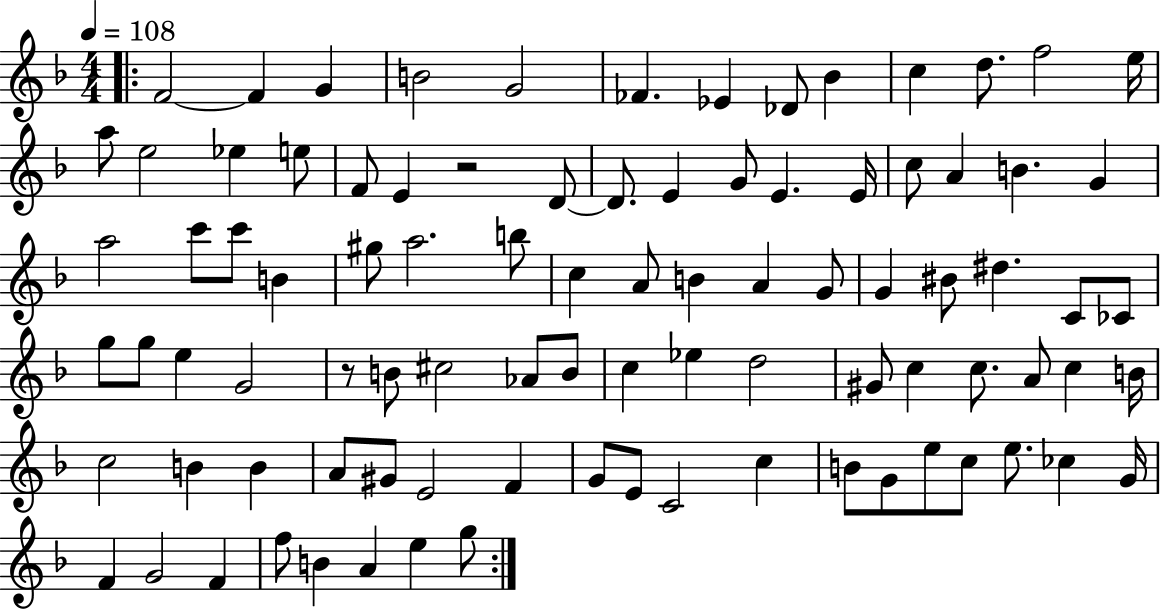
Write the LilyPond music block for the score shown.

{
  \clef treble
  \numericTimeSignature
  \time 4/4
  \key f \major
  \tempo 4 = 108
  \repeat volta 2 { \bar ".|:" f'2~ f'4 g'4 | b'2 g'2 | fes'4. ees'4 des'8 bes'4 | c''4 d''8. f''2 e''16 | \break a''8 e''2 ees''4 e''8 | f'8 e'4 r2 d'8~ | d'8. e'4 g'8 e'4. e'16 | c''8 a'4 b'4. g'4 | \break a''2 c'''8 c'''8 b'4 | gis''8 a''2. b''8 | c''4 a'8 b'4 a'4 g'8 | g'4 bis'8 dis''4. c'8 ces'8 | \break g''8 g''8 e''4 g'2 | r8 b'8 cis''2 aes'8 b'8 | c''4 ees''4 d''2 | gis'8 c''4 c''8. a'8 c''4 b'16 | \break c''2 b'4 b'4 | a'8 gis'8 e'2 f'4 | g'8 e'8 c'2 c''4 | b'8 g'8 e''8 c''8 e''8. ces''4 g'16 | \break f'4 g'2 f'4 | f''8 b'4 a'4 e''4 g''8 | }
}